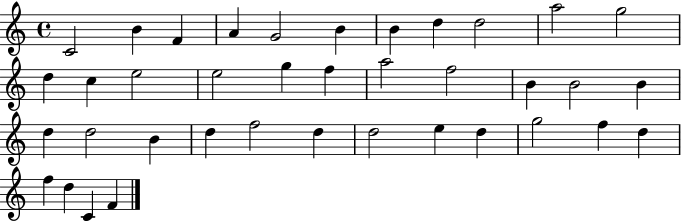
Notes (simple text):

C4/h B4/q F4/q A4/q G4/h B4/q B4/q D5/q D5/h A5/h G5/h D5/q C5/q E5/h E5/h G5/q F5/q A5/h F5/h B4/q B4/h B4/q D5/q D5/h B4/q D5/q F5/h D5/q D5/h E5/q D5/q G5/h F5/q D5/q F5/q D5/q C4/q F4/q